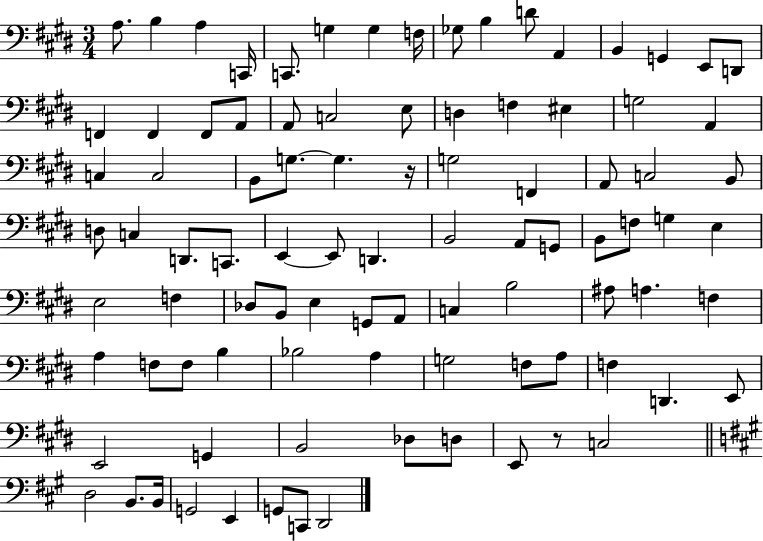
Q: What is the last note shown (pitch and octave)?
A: D2